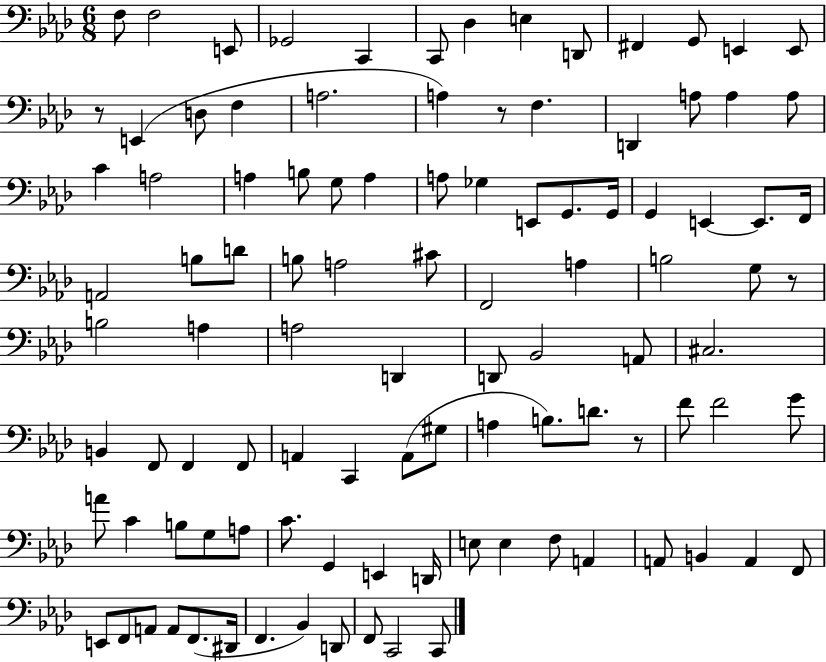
F3/e F3/h E2/e Gb2/h C2/q C2/e Db3/q E3/q D2/e F#2/q G2/e E2/q E2/e R/e E2/q D3/e F3/q A3/h. A3/q R/e F3/q. D2/q A3/e A3/q A3/e C4/q A3/h A3/q B3/e G3/e A3/q A3/e Gb3/q E2/e G2/e. G2/s G2/q E2/q E2/e. F2/s A2/h B3/e D4/e B3/e A3/h C#4/e F2/h A3/q B3/h G3/e R/e B3/h A3/q A3/h D2/q D2/e Bb2/h A2/e C#3/h. B2/q F2/e F2/q F2/e A2/q C2/q A2/e G#3/e A3/q B3/e. D4/e. R/e F4/e F4/h G4/e A4/e C4/q B3/e G3/e A3/e C4/e. G2/q E2/q D2/s E3/e E3/q F3/e A2/q A2/e B2/q A2/q F2/e E2/e F2/e A2/e A2/e F2/e. D#2/s F2/q. Bb2/q D2/e F2/e C2/h C2/e